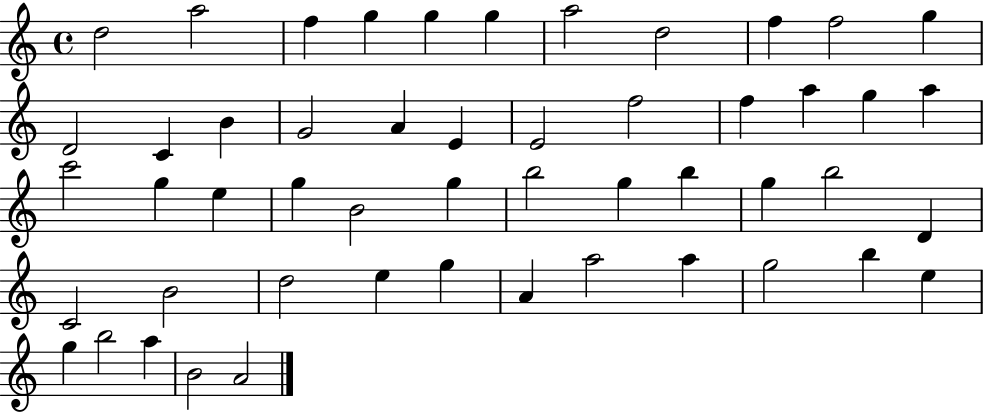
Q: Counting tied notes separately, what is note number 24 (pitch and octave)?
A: C6